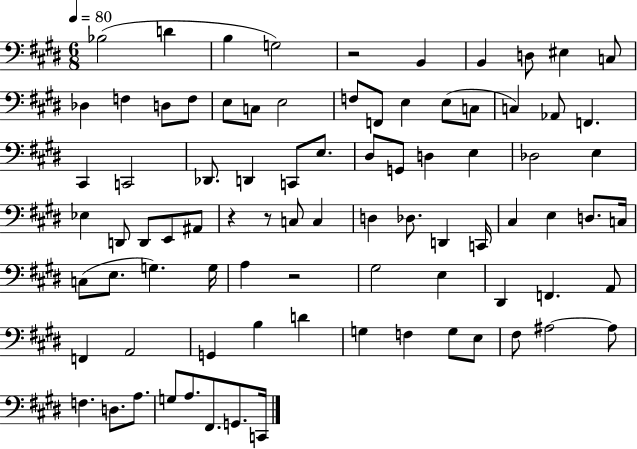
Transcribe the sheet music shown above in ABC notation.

X:1
T:
M:6/8
L:1/8
Q:1/4=80
K:E clef=bass
(_B,4 =D2 | B,2 =G,4) | z4 B,,2 | B,,2 =D, ^E,2 =C, |
_D,2 =F,2 =D, =F, | E, =C, E,4 | =F, =F,, E,2 (E, =C, | =C,2) _A,, =F,,3 |
C,,2 =C,,4 | _D,,3/2 =D,,2 =C,, E,3/2 | D, =G,, =D,2 E,2 | _D,4 E,2 |
_E,2 =D,, =D,, =E,, ^A,, | z2 z =C, =C,2 | =D,2 _D,3/2 =D,,2 =C,,/2 | C,2 E,2 =D,3/2 =C,/2 |
(=C, E,3/2 =G,3) =G,/2 | A,2 z4 | G,4 E,2 | D,,2 =F,,3 A,, |
=F,,2 A,,4 | =G,,2 B,2 =D2 | =G,2 =F,2 =G, E, | F, ^A,4- ^A, |
=F,3 =D,3/2 A,3/2 | =G, A,3/2 F,,3/2 =G,,3/2 =C,,/2 |]